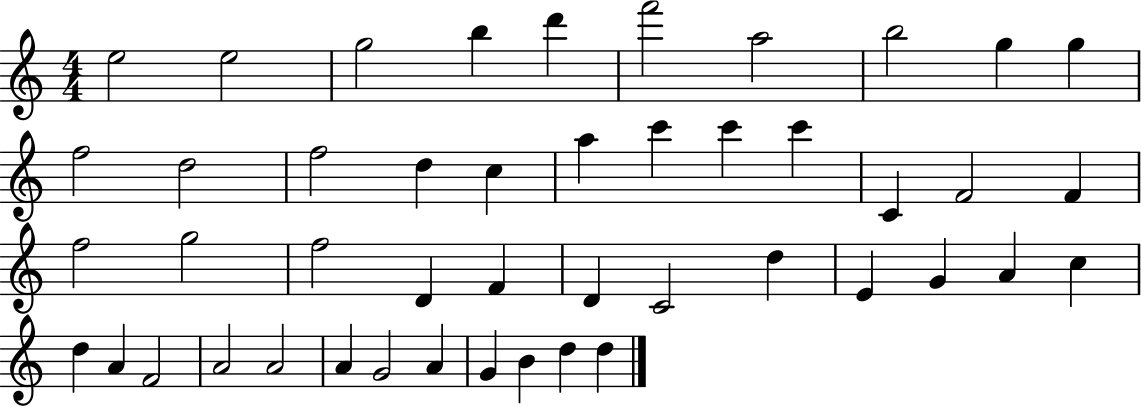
{
  \clef treble
  \numericTimeSignature
  \time 4/4
  \key c \major
  e''2 e''2 | g''2 b''4 d'''4 | f'''2 a''2 | b''2 g''4 g''4 | \break f''2 d''2 | f''2 d''4 c''4 | a''4 c'''4 c'''4 c'''4 | c'4 f'2 f'4 | \break f''2 g''2 | f''2 d'4 f'4 | d'4 c'2 d''4 | e'4 g'4 a'4 c''4 | \break d''4 a'4 f'2 | a'2 a'2 | a'4 g'2 a'4 | g'4 b'4 d''4 d''4 | \break \bar "|."
}